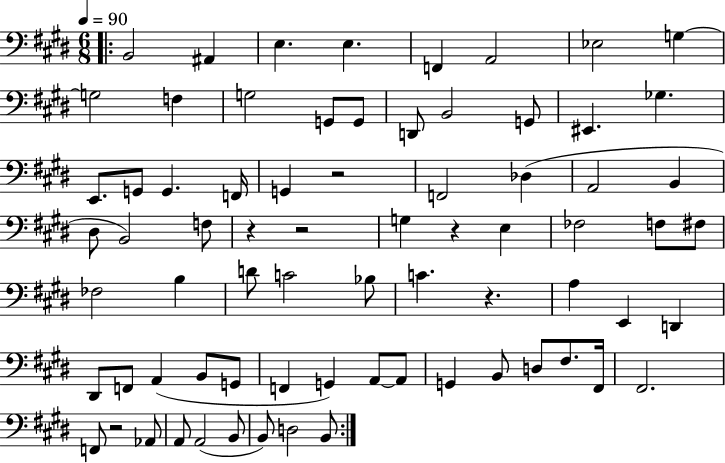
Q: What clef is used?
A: bass